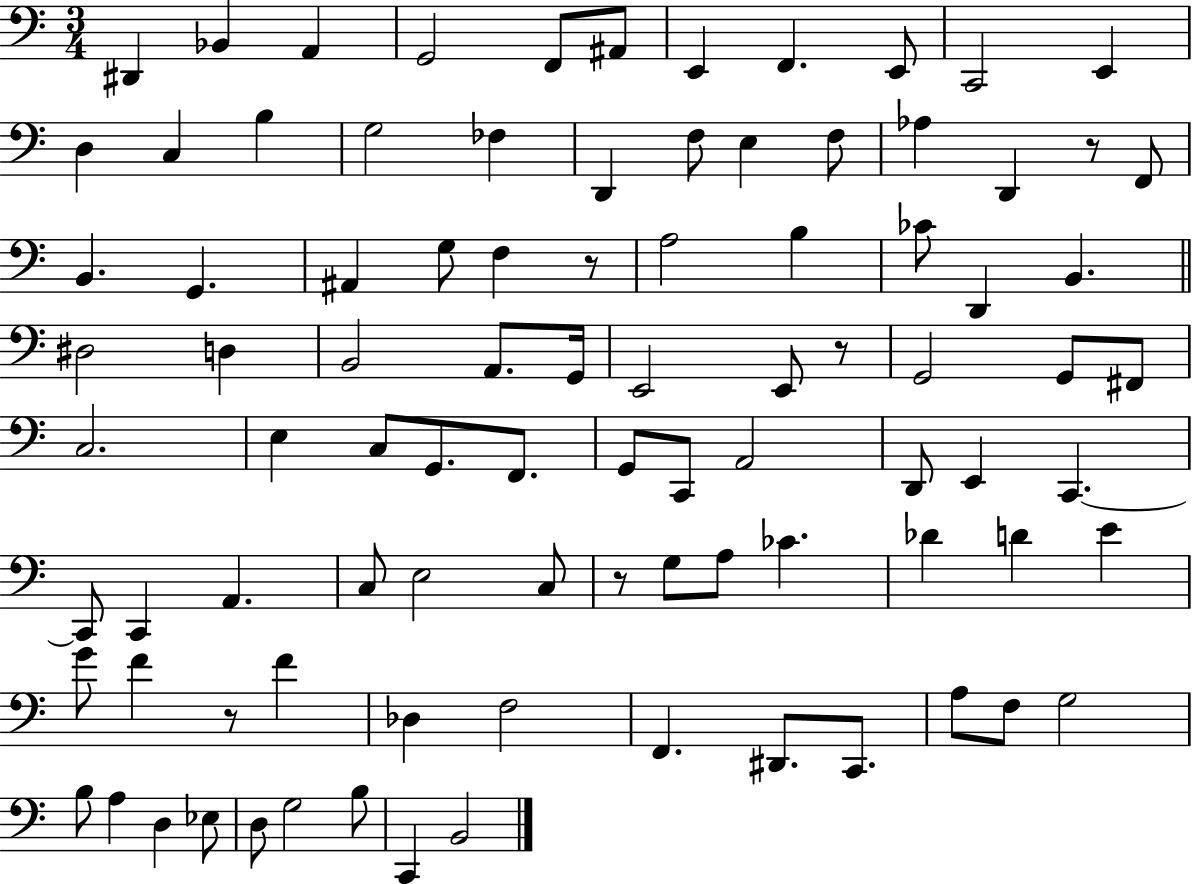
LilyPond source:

{
  \clef bass
  \numericTimeSignature
  \time 3/4
  \key c \major
  dis,4 bes,4 a,4 | g,2 f,8 ais,8 | e,4 f,4. e,8 | c,2 e,4 | \break d4 c4 b4 | g2 fes4 | d,4 f8 e4 f8 | aes4 d,4 r8 f,8 | \break b,4. g,4. | ais,4 g8 f4 r8 | a2 b4 | ces'8 d,4 b,4. | \break \bar "||" \break \key c \major dis2 d4 | b,2 a,8. g,16 | e,2 e,8 r8 | g,2 g,8 fis,8 | \break c2. | e4 c8 g,8. f,8. | g,8 c,8 a,2 | d,8 e,4 c,4.~ | \break c,8 c,4 a,4. | c8 e2 c8 | r8 g8 a8 ces'4. | des'4 d'4 e'4 | \break g'8 f'4 r8 f'4 | des4 f2 | f,4. dis,8. c,8. | a8 f8 g2 | \break b8 a4 d4 ees8 | d8 g2 b8 | c,4 b,2 | \bar "|."
}